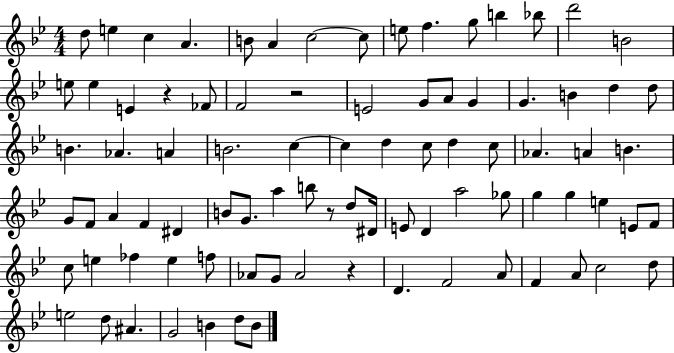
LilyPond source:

{
  \clef treble
  \numericTimeSignature
  \time 4/4
  \key bes \major
  d''8 e''4 c''4 a'4. | b'8 a'4 c''2~ c''8 | e''8 f''4. g''8 b''4 bes''8 | d'''2 b'2 | \break e''8 e''4 e'4 r4 fes'8 | f'2 r2 | e'2 g'8 a'8 g'4 | g'4. b'4 d''4 d''8 | \break b'4. aes'4. a'4 | b'2. c''4~ | c''4 d''4 c''8 d''4 c''8 | aes'4. a'4 b'4. | \break g'8 f'8 a'4 f'4 dis'4 | b'8 g'8. a''4 b''8 r8 d''8 dis'16 | e'8 d'4 a''2 ges''8 | g''4 g''4 e''4 e'8 f'8 | \break c''8 e''4 fes''4 e''4 f''8 | aes'8 g'8 aes'2 r4 | d'4. f'2 a'8 | f'4 a'8 c''2 d''8 | \break e''2 d''8 ais'4. | g'2 b'4 d''8 b'8 | \bar "|."
}